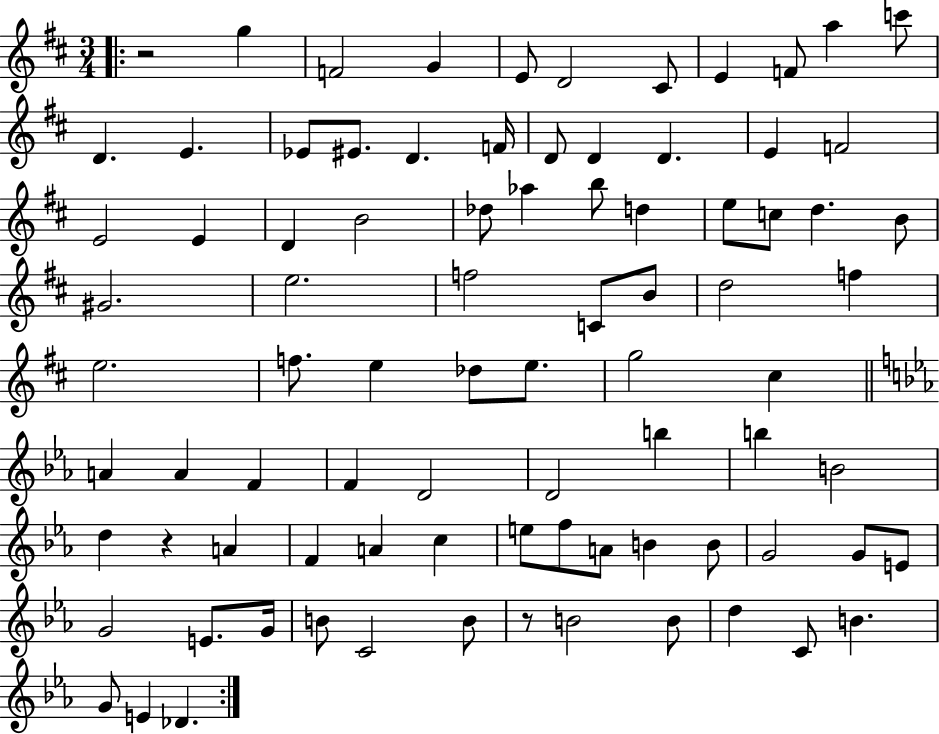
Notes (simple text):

R/h G5/q F4/h G4/q E4/e D4/h C#4/e E4/q F4/e A5/q C6/e D4/q. E4/q. Eb4/e E#4/e. D4/q. F4/s D4/e D4/q D4/q. E4/q F4/h E4/h E4/q D4/q B4/h Db5/e Ab5/q B5/e D5/q E5/e C5/e D5/q. B4/e G#4/h. E5/h. F5/h C4/e B4/e D5/h F5/q E5/h. F5/e. E5/q Db5/e E5/e. G5/h C#5/q A4/q A4/q F4/q F4/q D4/h D4/h B5/q B5/q B4/h D5/q R/q A4/q F4/q A4/q C5/q E5/e F5/e A4/e B4/q B4/e G4/h G4/e E4/e G4/h E4/e. G4/s B4/e C4/h B4/e R/e B4/h B4/e D5/q C4/e B4/q. G4/e E4/q Db4/q.